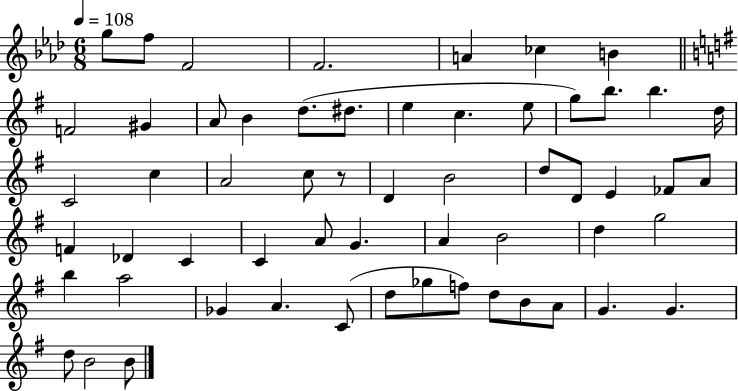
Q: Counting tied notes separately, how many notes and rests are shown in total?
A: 58